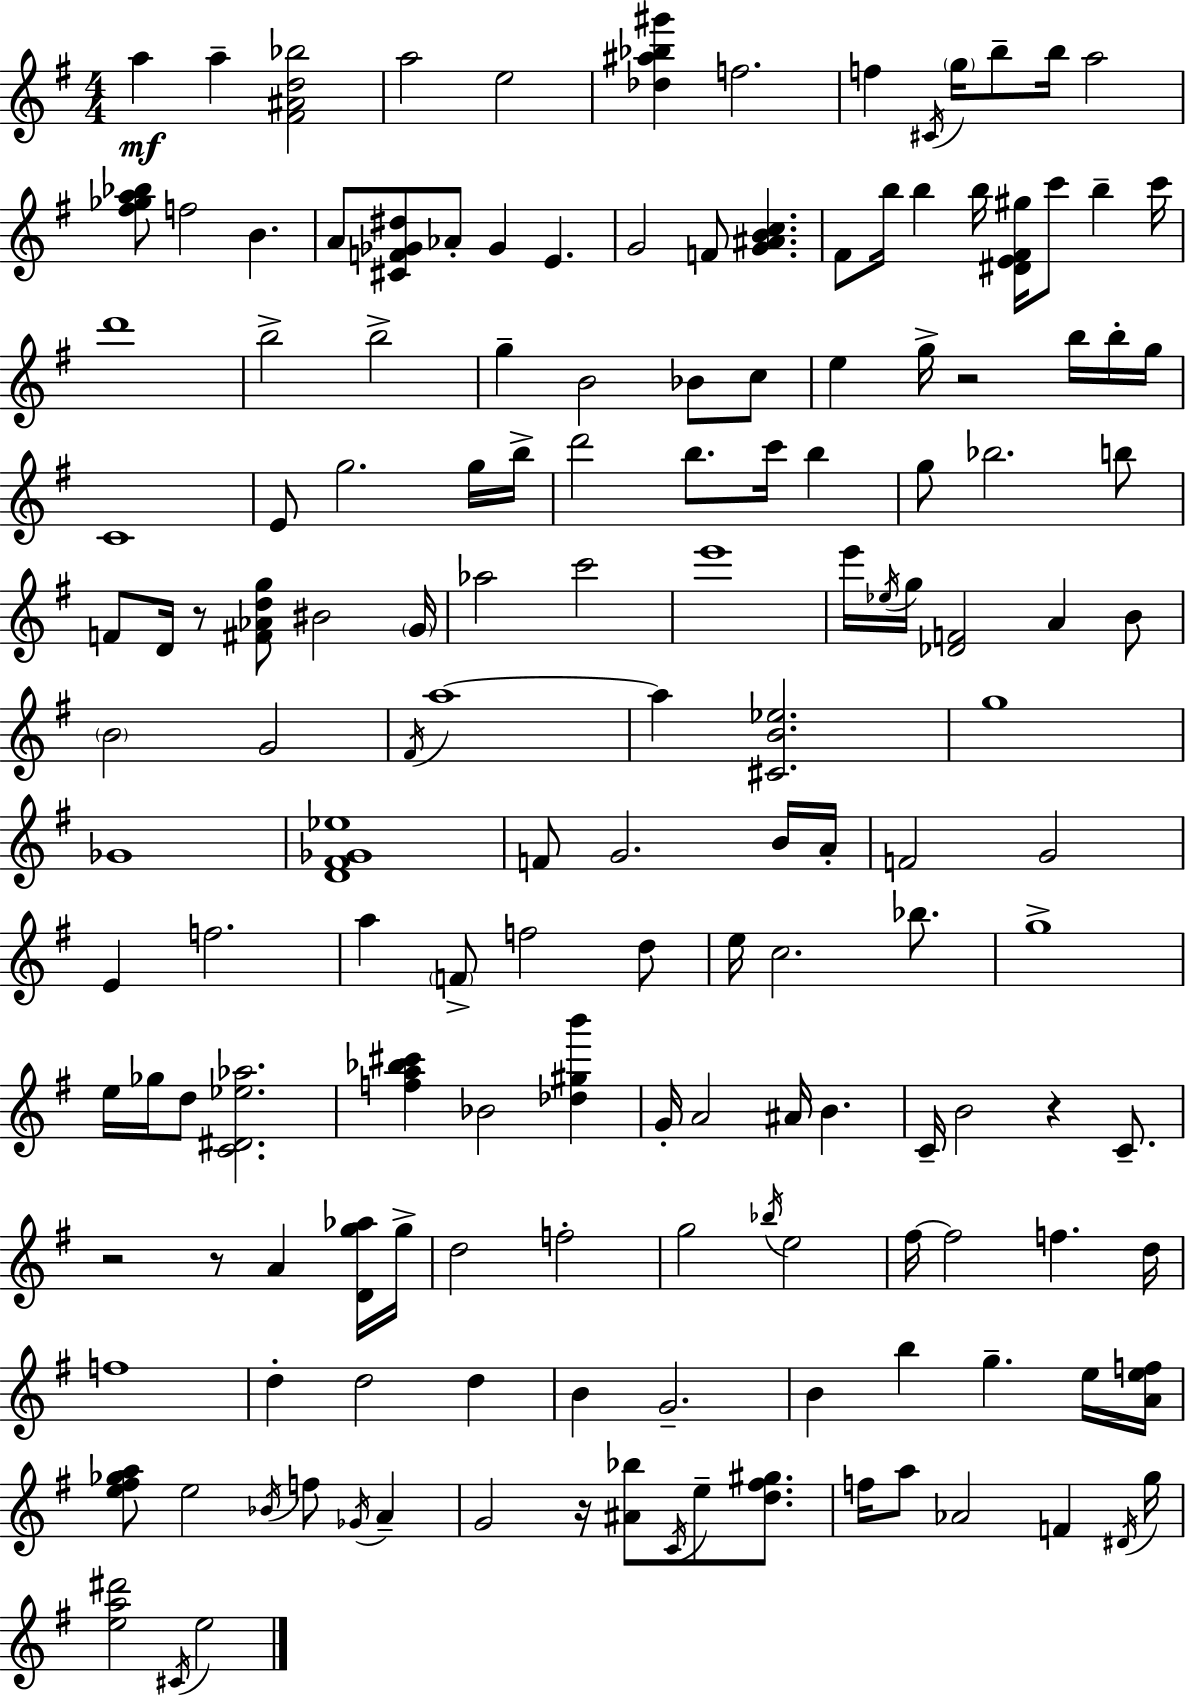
A5/q A5/q [F#4,A#4,D5,Bb5]/h A5/h E5/h [Db5,A#5,Bb5,G#6]/q F5/h. F5/q {C#4/s} G5/s B5/e B5/s A5/h [F#5,Gb5,A5,Bb5]/e F5/h B4/q. A4/e [C#4,F4,Gb4,D#5]/e Ab4/e Gb4/q E4/q. G4/h F4/e [G4,A#4,B4,C5]/q. F#4/e B5/s B5/q B5/s [D#4,E4,F#4,G#5]/s C6/e B5/q C6/s D6/w B5/h B5/h G5/q B4/h Bb4/e C5/e E5/q G5/s R/h B5/s B5/s G5/s C4/w E4/e G5/h. G5/s B5/s D6/h B5/e. C6/s B5/q G5/e Bb5/h. B5/e F4/e D4/s R/e [F#4,Ab4,D5,G5]/e B#4/h G4/s Ab5/h C6/h E6/w E6/s {Eb5/s} G5/s [Db4,F4]/h A4/q B4/e B4/h G4/h {F#4/s} A5/w A5/q [C#4,B4,Eb5]/h. G5/w Gb4/w [D4,F#4,Gb4,Eb5]/w F4/e G4/h. B4/s A4/s F4/h G4/h E4/q F5/h. A5/q F4/e F5/h D5/e E5/s C5/h. Bb5/e. G5/w E5/s Gb5/s D5/e [C4,D#4,Eb5,Ab5]/h. [F5,A5,Bb5,C#6]/q Bb4/h [Db5,G#5,B6]/q G4/s A4/h A#4/s B4/q. C4/s B4/h R/q C4/e. R/h R/e A4/q [D4,G5,Ab5]/s G5/s D5/h F5/h G5/h {Bb5/s} E5/h F#5/s F#5/h F5/q. D5/s F5/w D5/q D5/h D5/q B4/q G4/h. B4/q B5/q G5/q. E5/s [A4,E5,F5]/s [E5,F#5,Gb5,A5]/e E5/h {Bb4/s} F5/e {Gb4/s} A4/q G4/h R/s [A#4,Bb5]/e {C4/s} E5/e [D5,F#5,G#5]/e. F5/s A5/e Ab4/h F4/q {D#4/s} G5/s [E5,A5,D#6]/h {C#4/s} E5/h